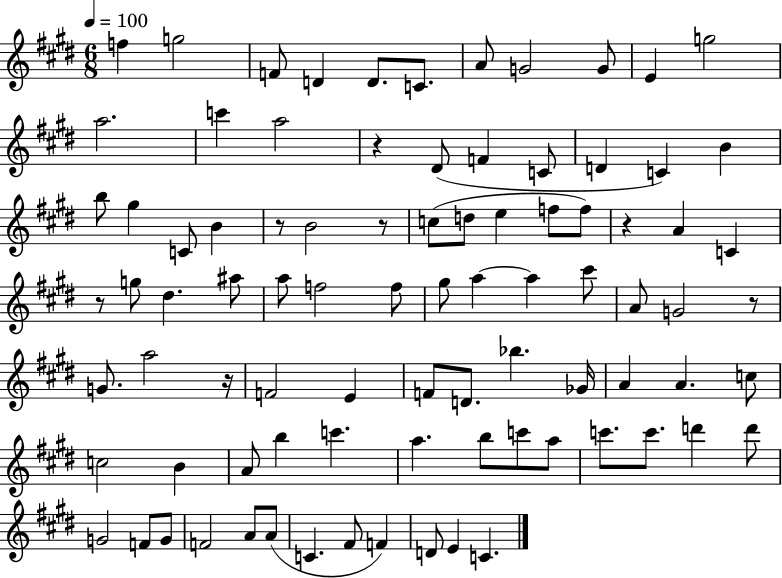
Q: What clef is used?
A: treble